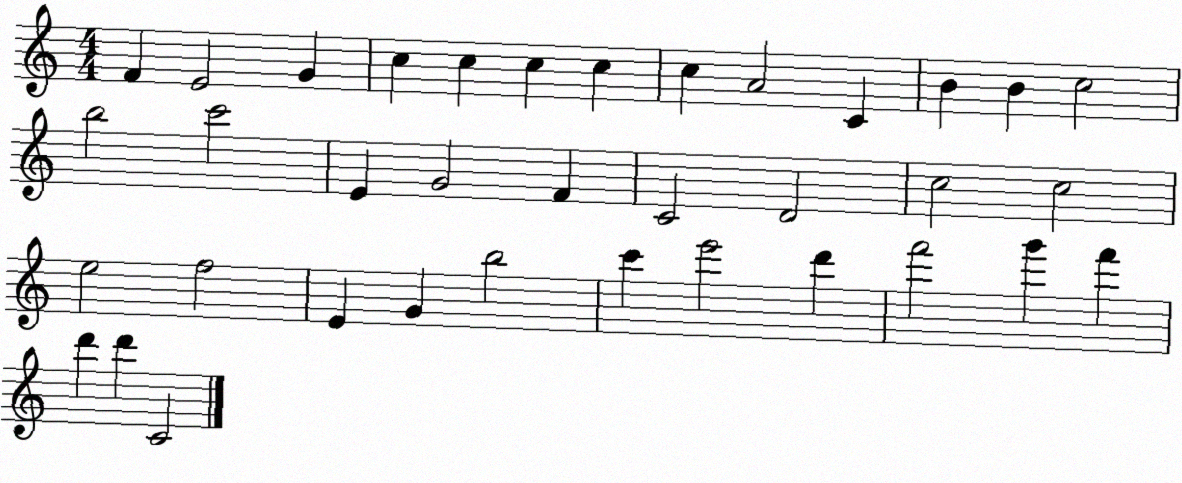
X:1
T:
M:4/4
L:1/8
K:C
F2 E4 G2 | c2 c2 c2 c2 | c2 A4 C2 | B2 B2 c4 |
b4 c'4 | E2 G4 F2 | C4 D4 | c4 c4 |
e4 f4 | E2 G2 b4 | c'2 e'4 d'2 | f'4 g'2 f'2 |
d'2 d'2 C4 |]